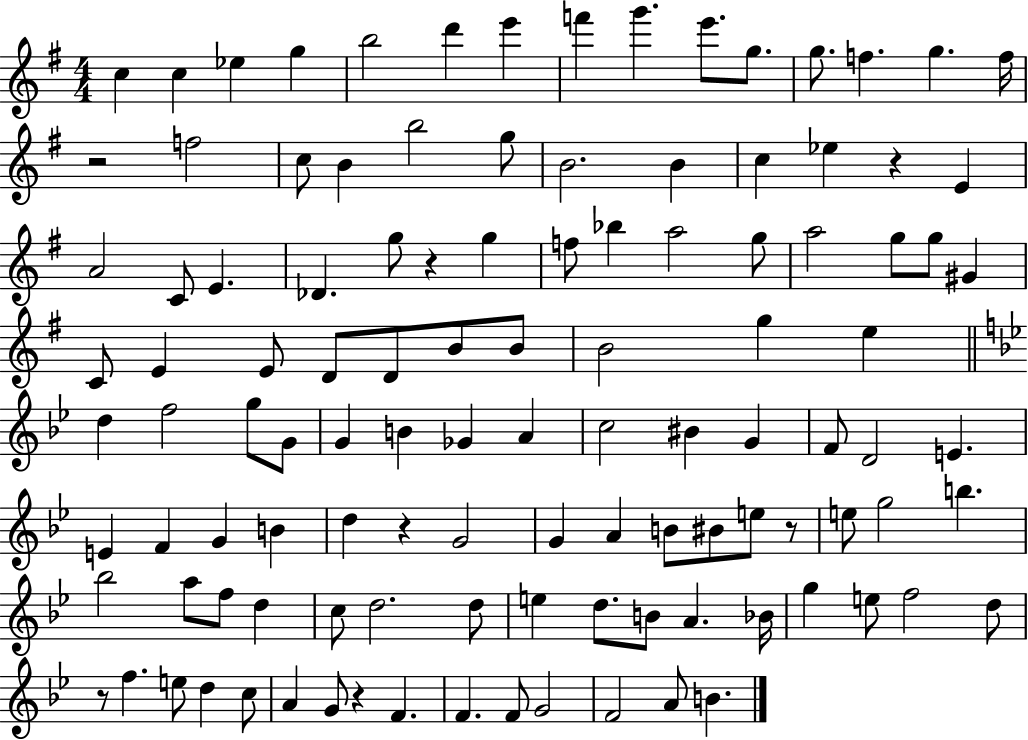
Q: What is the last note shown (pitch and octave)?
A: B4